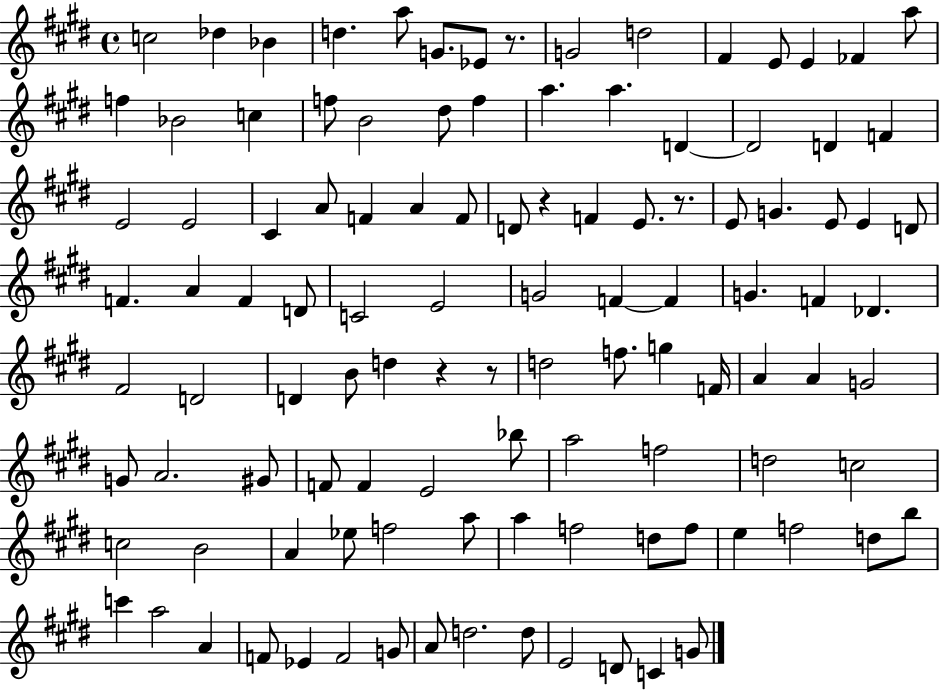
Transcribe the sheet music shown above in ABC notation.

X:1
T:
M:C
L:1/8
K:E
=c4 _d2 _B2 | =d3 a =G3/2 _E z3/2 | =G4 =d4 | F2 E E2 _F2 a |
=f2 _B4 =c2 | =f B4 d =f2 | a3 a3 =D2- | =D4 =D2 =F2 |
E4 E4 | C2 A =F2 A2 =F | =D z2 =F2 E3/2 z3/2 | E =G3 E E2 =D |
=F3 A2 =F2 =D | =C4 E4 | =G4 =F2- =F2 | =G3 =F2 _D3 |
F4 =D4 | =D2 B =d2 z2 z | =d4 =f3/2 =g2 =F/2 | A2 A2 =G4 |
=G A6 ^G | =F =F2 E4 _b | a4 =f4 | =d4 =c4 |
=c4 B4 | A2 _e =f4 a | a2 =f4 =d =f | e2 =f4 =d b |
=c'2 a4 A2 | =F _E2 =F4 =G | A =d6 =d | E4 =D =C2 =G |]